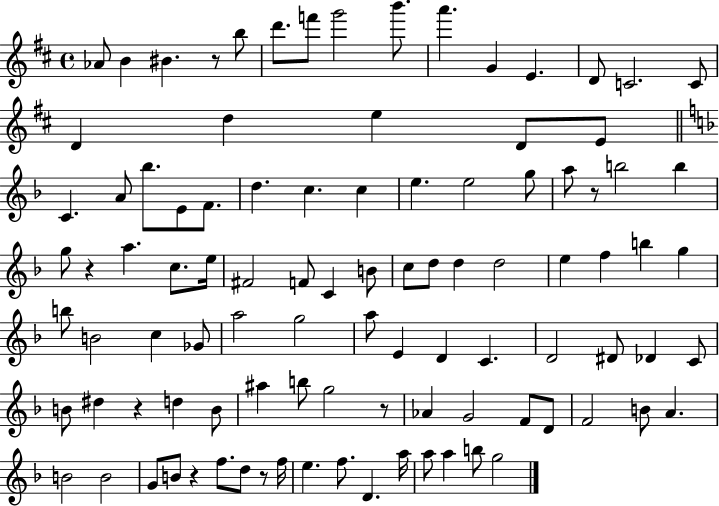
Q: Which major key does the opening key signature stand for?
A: D major